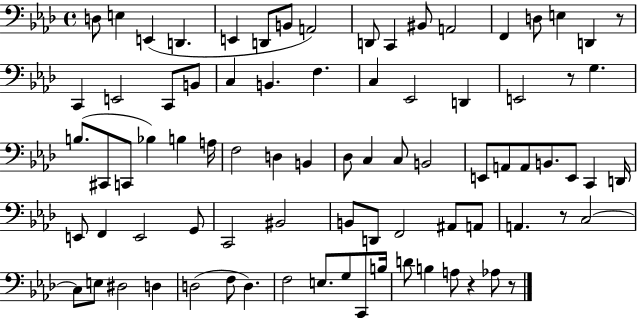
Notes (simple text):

D3/e E3/q E2/q D2/q. E2/q D2/e B2/e A2/h D2/e C2/q B#2/e A2/h F2/q D3/e E3/q D2/q R/e C2/q E2/h C2/e B2/e C3/q B2/q. F3/q. C3/q Eb2/h D2/q E2/h R/e G3/q. B3/e. C#2/e C2/e Bb3/q B3/q A3/s F3/h D3/q B2/q Db3/e C3/q C3/e B2/h E2/e A2/e A2/e B2/e. E2/e C2/q D2/s E2/e F2/q E2/h G2/e C2/h B#2/h B2/e D2/e F2/h A#2/e A2/e A2/q. R/e C3/h C3/e E3/e D#3/h D3/q D3/h F3/e D3/q. F3/h E3/e. G3/e C2/e B3/s D4/e B3/q A3/e R/q Ab3/e R/e